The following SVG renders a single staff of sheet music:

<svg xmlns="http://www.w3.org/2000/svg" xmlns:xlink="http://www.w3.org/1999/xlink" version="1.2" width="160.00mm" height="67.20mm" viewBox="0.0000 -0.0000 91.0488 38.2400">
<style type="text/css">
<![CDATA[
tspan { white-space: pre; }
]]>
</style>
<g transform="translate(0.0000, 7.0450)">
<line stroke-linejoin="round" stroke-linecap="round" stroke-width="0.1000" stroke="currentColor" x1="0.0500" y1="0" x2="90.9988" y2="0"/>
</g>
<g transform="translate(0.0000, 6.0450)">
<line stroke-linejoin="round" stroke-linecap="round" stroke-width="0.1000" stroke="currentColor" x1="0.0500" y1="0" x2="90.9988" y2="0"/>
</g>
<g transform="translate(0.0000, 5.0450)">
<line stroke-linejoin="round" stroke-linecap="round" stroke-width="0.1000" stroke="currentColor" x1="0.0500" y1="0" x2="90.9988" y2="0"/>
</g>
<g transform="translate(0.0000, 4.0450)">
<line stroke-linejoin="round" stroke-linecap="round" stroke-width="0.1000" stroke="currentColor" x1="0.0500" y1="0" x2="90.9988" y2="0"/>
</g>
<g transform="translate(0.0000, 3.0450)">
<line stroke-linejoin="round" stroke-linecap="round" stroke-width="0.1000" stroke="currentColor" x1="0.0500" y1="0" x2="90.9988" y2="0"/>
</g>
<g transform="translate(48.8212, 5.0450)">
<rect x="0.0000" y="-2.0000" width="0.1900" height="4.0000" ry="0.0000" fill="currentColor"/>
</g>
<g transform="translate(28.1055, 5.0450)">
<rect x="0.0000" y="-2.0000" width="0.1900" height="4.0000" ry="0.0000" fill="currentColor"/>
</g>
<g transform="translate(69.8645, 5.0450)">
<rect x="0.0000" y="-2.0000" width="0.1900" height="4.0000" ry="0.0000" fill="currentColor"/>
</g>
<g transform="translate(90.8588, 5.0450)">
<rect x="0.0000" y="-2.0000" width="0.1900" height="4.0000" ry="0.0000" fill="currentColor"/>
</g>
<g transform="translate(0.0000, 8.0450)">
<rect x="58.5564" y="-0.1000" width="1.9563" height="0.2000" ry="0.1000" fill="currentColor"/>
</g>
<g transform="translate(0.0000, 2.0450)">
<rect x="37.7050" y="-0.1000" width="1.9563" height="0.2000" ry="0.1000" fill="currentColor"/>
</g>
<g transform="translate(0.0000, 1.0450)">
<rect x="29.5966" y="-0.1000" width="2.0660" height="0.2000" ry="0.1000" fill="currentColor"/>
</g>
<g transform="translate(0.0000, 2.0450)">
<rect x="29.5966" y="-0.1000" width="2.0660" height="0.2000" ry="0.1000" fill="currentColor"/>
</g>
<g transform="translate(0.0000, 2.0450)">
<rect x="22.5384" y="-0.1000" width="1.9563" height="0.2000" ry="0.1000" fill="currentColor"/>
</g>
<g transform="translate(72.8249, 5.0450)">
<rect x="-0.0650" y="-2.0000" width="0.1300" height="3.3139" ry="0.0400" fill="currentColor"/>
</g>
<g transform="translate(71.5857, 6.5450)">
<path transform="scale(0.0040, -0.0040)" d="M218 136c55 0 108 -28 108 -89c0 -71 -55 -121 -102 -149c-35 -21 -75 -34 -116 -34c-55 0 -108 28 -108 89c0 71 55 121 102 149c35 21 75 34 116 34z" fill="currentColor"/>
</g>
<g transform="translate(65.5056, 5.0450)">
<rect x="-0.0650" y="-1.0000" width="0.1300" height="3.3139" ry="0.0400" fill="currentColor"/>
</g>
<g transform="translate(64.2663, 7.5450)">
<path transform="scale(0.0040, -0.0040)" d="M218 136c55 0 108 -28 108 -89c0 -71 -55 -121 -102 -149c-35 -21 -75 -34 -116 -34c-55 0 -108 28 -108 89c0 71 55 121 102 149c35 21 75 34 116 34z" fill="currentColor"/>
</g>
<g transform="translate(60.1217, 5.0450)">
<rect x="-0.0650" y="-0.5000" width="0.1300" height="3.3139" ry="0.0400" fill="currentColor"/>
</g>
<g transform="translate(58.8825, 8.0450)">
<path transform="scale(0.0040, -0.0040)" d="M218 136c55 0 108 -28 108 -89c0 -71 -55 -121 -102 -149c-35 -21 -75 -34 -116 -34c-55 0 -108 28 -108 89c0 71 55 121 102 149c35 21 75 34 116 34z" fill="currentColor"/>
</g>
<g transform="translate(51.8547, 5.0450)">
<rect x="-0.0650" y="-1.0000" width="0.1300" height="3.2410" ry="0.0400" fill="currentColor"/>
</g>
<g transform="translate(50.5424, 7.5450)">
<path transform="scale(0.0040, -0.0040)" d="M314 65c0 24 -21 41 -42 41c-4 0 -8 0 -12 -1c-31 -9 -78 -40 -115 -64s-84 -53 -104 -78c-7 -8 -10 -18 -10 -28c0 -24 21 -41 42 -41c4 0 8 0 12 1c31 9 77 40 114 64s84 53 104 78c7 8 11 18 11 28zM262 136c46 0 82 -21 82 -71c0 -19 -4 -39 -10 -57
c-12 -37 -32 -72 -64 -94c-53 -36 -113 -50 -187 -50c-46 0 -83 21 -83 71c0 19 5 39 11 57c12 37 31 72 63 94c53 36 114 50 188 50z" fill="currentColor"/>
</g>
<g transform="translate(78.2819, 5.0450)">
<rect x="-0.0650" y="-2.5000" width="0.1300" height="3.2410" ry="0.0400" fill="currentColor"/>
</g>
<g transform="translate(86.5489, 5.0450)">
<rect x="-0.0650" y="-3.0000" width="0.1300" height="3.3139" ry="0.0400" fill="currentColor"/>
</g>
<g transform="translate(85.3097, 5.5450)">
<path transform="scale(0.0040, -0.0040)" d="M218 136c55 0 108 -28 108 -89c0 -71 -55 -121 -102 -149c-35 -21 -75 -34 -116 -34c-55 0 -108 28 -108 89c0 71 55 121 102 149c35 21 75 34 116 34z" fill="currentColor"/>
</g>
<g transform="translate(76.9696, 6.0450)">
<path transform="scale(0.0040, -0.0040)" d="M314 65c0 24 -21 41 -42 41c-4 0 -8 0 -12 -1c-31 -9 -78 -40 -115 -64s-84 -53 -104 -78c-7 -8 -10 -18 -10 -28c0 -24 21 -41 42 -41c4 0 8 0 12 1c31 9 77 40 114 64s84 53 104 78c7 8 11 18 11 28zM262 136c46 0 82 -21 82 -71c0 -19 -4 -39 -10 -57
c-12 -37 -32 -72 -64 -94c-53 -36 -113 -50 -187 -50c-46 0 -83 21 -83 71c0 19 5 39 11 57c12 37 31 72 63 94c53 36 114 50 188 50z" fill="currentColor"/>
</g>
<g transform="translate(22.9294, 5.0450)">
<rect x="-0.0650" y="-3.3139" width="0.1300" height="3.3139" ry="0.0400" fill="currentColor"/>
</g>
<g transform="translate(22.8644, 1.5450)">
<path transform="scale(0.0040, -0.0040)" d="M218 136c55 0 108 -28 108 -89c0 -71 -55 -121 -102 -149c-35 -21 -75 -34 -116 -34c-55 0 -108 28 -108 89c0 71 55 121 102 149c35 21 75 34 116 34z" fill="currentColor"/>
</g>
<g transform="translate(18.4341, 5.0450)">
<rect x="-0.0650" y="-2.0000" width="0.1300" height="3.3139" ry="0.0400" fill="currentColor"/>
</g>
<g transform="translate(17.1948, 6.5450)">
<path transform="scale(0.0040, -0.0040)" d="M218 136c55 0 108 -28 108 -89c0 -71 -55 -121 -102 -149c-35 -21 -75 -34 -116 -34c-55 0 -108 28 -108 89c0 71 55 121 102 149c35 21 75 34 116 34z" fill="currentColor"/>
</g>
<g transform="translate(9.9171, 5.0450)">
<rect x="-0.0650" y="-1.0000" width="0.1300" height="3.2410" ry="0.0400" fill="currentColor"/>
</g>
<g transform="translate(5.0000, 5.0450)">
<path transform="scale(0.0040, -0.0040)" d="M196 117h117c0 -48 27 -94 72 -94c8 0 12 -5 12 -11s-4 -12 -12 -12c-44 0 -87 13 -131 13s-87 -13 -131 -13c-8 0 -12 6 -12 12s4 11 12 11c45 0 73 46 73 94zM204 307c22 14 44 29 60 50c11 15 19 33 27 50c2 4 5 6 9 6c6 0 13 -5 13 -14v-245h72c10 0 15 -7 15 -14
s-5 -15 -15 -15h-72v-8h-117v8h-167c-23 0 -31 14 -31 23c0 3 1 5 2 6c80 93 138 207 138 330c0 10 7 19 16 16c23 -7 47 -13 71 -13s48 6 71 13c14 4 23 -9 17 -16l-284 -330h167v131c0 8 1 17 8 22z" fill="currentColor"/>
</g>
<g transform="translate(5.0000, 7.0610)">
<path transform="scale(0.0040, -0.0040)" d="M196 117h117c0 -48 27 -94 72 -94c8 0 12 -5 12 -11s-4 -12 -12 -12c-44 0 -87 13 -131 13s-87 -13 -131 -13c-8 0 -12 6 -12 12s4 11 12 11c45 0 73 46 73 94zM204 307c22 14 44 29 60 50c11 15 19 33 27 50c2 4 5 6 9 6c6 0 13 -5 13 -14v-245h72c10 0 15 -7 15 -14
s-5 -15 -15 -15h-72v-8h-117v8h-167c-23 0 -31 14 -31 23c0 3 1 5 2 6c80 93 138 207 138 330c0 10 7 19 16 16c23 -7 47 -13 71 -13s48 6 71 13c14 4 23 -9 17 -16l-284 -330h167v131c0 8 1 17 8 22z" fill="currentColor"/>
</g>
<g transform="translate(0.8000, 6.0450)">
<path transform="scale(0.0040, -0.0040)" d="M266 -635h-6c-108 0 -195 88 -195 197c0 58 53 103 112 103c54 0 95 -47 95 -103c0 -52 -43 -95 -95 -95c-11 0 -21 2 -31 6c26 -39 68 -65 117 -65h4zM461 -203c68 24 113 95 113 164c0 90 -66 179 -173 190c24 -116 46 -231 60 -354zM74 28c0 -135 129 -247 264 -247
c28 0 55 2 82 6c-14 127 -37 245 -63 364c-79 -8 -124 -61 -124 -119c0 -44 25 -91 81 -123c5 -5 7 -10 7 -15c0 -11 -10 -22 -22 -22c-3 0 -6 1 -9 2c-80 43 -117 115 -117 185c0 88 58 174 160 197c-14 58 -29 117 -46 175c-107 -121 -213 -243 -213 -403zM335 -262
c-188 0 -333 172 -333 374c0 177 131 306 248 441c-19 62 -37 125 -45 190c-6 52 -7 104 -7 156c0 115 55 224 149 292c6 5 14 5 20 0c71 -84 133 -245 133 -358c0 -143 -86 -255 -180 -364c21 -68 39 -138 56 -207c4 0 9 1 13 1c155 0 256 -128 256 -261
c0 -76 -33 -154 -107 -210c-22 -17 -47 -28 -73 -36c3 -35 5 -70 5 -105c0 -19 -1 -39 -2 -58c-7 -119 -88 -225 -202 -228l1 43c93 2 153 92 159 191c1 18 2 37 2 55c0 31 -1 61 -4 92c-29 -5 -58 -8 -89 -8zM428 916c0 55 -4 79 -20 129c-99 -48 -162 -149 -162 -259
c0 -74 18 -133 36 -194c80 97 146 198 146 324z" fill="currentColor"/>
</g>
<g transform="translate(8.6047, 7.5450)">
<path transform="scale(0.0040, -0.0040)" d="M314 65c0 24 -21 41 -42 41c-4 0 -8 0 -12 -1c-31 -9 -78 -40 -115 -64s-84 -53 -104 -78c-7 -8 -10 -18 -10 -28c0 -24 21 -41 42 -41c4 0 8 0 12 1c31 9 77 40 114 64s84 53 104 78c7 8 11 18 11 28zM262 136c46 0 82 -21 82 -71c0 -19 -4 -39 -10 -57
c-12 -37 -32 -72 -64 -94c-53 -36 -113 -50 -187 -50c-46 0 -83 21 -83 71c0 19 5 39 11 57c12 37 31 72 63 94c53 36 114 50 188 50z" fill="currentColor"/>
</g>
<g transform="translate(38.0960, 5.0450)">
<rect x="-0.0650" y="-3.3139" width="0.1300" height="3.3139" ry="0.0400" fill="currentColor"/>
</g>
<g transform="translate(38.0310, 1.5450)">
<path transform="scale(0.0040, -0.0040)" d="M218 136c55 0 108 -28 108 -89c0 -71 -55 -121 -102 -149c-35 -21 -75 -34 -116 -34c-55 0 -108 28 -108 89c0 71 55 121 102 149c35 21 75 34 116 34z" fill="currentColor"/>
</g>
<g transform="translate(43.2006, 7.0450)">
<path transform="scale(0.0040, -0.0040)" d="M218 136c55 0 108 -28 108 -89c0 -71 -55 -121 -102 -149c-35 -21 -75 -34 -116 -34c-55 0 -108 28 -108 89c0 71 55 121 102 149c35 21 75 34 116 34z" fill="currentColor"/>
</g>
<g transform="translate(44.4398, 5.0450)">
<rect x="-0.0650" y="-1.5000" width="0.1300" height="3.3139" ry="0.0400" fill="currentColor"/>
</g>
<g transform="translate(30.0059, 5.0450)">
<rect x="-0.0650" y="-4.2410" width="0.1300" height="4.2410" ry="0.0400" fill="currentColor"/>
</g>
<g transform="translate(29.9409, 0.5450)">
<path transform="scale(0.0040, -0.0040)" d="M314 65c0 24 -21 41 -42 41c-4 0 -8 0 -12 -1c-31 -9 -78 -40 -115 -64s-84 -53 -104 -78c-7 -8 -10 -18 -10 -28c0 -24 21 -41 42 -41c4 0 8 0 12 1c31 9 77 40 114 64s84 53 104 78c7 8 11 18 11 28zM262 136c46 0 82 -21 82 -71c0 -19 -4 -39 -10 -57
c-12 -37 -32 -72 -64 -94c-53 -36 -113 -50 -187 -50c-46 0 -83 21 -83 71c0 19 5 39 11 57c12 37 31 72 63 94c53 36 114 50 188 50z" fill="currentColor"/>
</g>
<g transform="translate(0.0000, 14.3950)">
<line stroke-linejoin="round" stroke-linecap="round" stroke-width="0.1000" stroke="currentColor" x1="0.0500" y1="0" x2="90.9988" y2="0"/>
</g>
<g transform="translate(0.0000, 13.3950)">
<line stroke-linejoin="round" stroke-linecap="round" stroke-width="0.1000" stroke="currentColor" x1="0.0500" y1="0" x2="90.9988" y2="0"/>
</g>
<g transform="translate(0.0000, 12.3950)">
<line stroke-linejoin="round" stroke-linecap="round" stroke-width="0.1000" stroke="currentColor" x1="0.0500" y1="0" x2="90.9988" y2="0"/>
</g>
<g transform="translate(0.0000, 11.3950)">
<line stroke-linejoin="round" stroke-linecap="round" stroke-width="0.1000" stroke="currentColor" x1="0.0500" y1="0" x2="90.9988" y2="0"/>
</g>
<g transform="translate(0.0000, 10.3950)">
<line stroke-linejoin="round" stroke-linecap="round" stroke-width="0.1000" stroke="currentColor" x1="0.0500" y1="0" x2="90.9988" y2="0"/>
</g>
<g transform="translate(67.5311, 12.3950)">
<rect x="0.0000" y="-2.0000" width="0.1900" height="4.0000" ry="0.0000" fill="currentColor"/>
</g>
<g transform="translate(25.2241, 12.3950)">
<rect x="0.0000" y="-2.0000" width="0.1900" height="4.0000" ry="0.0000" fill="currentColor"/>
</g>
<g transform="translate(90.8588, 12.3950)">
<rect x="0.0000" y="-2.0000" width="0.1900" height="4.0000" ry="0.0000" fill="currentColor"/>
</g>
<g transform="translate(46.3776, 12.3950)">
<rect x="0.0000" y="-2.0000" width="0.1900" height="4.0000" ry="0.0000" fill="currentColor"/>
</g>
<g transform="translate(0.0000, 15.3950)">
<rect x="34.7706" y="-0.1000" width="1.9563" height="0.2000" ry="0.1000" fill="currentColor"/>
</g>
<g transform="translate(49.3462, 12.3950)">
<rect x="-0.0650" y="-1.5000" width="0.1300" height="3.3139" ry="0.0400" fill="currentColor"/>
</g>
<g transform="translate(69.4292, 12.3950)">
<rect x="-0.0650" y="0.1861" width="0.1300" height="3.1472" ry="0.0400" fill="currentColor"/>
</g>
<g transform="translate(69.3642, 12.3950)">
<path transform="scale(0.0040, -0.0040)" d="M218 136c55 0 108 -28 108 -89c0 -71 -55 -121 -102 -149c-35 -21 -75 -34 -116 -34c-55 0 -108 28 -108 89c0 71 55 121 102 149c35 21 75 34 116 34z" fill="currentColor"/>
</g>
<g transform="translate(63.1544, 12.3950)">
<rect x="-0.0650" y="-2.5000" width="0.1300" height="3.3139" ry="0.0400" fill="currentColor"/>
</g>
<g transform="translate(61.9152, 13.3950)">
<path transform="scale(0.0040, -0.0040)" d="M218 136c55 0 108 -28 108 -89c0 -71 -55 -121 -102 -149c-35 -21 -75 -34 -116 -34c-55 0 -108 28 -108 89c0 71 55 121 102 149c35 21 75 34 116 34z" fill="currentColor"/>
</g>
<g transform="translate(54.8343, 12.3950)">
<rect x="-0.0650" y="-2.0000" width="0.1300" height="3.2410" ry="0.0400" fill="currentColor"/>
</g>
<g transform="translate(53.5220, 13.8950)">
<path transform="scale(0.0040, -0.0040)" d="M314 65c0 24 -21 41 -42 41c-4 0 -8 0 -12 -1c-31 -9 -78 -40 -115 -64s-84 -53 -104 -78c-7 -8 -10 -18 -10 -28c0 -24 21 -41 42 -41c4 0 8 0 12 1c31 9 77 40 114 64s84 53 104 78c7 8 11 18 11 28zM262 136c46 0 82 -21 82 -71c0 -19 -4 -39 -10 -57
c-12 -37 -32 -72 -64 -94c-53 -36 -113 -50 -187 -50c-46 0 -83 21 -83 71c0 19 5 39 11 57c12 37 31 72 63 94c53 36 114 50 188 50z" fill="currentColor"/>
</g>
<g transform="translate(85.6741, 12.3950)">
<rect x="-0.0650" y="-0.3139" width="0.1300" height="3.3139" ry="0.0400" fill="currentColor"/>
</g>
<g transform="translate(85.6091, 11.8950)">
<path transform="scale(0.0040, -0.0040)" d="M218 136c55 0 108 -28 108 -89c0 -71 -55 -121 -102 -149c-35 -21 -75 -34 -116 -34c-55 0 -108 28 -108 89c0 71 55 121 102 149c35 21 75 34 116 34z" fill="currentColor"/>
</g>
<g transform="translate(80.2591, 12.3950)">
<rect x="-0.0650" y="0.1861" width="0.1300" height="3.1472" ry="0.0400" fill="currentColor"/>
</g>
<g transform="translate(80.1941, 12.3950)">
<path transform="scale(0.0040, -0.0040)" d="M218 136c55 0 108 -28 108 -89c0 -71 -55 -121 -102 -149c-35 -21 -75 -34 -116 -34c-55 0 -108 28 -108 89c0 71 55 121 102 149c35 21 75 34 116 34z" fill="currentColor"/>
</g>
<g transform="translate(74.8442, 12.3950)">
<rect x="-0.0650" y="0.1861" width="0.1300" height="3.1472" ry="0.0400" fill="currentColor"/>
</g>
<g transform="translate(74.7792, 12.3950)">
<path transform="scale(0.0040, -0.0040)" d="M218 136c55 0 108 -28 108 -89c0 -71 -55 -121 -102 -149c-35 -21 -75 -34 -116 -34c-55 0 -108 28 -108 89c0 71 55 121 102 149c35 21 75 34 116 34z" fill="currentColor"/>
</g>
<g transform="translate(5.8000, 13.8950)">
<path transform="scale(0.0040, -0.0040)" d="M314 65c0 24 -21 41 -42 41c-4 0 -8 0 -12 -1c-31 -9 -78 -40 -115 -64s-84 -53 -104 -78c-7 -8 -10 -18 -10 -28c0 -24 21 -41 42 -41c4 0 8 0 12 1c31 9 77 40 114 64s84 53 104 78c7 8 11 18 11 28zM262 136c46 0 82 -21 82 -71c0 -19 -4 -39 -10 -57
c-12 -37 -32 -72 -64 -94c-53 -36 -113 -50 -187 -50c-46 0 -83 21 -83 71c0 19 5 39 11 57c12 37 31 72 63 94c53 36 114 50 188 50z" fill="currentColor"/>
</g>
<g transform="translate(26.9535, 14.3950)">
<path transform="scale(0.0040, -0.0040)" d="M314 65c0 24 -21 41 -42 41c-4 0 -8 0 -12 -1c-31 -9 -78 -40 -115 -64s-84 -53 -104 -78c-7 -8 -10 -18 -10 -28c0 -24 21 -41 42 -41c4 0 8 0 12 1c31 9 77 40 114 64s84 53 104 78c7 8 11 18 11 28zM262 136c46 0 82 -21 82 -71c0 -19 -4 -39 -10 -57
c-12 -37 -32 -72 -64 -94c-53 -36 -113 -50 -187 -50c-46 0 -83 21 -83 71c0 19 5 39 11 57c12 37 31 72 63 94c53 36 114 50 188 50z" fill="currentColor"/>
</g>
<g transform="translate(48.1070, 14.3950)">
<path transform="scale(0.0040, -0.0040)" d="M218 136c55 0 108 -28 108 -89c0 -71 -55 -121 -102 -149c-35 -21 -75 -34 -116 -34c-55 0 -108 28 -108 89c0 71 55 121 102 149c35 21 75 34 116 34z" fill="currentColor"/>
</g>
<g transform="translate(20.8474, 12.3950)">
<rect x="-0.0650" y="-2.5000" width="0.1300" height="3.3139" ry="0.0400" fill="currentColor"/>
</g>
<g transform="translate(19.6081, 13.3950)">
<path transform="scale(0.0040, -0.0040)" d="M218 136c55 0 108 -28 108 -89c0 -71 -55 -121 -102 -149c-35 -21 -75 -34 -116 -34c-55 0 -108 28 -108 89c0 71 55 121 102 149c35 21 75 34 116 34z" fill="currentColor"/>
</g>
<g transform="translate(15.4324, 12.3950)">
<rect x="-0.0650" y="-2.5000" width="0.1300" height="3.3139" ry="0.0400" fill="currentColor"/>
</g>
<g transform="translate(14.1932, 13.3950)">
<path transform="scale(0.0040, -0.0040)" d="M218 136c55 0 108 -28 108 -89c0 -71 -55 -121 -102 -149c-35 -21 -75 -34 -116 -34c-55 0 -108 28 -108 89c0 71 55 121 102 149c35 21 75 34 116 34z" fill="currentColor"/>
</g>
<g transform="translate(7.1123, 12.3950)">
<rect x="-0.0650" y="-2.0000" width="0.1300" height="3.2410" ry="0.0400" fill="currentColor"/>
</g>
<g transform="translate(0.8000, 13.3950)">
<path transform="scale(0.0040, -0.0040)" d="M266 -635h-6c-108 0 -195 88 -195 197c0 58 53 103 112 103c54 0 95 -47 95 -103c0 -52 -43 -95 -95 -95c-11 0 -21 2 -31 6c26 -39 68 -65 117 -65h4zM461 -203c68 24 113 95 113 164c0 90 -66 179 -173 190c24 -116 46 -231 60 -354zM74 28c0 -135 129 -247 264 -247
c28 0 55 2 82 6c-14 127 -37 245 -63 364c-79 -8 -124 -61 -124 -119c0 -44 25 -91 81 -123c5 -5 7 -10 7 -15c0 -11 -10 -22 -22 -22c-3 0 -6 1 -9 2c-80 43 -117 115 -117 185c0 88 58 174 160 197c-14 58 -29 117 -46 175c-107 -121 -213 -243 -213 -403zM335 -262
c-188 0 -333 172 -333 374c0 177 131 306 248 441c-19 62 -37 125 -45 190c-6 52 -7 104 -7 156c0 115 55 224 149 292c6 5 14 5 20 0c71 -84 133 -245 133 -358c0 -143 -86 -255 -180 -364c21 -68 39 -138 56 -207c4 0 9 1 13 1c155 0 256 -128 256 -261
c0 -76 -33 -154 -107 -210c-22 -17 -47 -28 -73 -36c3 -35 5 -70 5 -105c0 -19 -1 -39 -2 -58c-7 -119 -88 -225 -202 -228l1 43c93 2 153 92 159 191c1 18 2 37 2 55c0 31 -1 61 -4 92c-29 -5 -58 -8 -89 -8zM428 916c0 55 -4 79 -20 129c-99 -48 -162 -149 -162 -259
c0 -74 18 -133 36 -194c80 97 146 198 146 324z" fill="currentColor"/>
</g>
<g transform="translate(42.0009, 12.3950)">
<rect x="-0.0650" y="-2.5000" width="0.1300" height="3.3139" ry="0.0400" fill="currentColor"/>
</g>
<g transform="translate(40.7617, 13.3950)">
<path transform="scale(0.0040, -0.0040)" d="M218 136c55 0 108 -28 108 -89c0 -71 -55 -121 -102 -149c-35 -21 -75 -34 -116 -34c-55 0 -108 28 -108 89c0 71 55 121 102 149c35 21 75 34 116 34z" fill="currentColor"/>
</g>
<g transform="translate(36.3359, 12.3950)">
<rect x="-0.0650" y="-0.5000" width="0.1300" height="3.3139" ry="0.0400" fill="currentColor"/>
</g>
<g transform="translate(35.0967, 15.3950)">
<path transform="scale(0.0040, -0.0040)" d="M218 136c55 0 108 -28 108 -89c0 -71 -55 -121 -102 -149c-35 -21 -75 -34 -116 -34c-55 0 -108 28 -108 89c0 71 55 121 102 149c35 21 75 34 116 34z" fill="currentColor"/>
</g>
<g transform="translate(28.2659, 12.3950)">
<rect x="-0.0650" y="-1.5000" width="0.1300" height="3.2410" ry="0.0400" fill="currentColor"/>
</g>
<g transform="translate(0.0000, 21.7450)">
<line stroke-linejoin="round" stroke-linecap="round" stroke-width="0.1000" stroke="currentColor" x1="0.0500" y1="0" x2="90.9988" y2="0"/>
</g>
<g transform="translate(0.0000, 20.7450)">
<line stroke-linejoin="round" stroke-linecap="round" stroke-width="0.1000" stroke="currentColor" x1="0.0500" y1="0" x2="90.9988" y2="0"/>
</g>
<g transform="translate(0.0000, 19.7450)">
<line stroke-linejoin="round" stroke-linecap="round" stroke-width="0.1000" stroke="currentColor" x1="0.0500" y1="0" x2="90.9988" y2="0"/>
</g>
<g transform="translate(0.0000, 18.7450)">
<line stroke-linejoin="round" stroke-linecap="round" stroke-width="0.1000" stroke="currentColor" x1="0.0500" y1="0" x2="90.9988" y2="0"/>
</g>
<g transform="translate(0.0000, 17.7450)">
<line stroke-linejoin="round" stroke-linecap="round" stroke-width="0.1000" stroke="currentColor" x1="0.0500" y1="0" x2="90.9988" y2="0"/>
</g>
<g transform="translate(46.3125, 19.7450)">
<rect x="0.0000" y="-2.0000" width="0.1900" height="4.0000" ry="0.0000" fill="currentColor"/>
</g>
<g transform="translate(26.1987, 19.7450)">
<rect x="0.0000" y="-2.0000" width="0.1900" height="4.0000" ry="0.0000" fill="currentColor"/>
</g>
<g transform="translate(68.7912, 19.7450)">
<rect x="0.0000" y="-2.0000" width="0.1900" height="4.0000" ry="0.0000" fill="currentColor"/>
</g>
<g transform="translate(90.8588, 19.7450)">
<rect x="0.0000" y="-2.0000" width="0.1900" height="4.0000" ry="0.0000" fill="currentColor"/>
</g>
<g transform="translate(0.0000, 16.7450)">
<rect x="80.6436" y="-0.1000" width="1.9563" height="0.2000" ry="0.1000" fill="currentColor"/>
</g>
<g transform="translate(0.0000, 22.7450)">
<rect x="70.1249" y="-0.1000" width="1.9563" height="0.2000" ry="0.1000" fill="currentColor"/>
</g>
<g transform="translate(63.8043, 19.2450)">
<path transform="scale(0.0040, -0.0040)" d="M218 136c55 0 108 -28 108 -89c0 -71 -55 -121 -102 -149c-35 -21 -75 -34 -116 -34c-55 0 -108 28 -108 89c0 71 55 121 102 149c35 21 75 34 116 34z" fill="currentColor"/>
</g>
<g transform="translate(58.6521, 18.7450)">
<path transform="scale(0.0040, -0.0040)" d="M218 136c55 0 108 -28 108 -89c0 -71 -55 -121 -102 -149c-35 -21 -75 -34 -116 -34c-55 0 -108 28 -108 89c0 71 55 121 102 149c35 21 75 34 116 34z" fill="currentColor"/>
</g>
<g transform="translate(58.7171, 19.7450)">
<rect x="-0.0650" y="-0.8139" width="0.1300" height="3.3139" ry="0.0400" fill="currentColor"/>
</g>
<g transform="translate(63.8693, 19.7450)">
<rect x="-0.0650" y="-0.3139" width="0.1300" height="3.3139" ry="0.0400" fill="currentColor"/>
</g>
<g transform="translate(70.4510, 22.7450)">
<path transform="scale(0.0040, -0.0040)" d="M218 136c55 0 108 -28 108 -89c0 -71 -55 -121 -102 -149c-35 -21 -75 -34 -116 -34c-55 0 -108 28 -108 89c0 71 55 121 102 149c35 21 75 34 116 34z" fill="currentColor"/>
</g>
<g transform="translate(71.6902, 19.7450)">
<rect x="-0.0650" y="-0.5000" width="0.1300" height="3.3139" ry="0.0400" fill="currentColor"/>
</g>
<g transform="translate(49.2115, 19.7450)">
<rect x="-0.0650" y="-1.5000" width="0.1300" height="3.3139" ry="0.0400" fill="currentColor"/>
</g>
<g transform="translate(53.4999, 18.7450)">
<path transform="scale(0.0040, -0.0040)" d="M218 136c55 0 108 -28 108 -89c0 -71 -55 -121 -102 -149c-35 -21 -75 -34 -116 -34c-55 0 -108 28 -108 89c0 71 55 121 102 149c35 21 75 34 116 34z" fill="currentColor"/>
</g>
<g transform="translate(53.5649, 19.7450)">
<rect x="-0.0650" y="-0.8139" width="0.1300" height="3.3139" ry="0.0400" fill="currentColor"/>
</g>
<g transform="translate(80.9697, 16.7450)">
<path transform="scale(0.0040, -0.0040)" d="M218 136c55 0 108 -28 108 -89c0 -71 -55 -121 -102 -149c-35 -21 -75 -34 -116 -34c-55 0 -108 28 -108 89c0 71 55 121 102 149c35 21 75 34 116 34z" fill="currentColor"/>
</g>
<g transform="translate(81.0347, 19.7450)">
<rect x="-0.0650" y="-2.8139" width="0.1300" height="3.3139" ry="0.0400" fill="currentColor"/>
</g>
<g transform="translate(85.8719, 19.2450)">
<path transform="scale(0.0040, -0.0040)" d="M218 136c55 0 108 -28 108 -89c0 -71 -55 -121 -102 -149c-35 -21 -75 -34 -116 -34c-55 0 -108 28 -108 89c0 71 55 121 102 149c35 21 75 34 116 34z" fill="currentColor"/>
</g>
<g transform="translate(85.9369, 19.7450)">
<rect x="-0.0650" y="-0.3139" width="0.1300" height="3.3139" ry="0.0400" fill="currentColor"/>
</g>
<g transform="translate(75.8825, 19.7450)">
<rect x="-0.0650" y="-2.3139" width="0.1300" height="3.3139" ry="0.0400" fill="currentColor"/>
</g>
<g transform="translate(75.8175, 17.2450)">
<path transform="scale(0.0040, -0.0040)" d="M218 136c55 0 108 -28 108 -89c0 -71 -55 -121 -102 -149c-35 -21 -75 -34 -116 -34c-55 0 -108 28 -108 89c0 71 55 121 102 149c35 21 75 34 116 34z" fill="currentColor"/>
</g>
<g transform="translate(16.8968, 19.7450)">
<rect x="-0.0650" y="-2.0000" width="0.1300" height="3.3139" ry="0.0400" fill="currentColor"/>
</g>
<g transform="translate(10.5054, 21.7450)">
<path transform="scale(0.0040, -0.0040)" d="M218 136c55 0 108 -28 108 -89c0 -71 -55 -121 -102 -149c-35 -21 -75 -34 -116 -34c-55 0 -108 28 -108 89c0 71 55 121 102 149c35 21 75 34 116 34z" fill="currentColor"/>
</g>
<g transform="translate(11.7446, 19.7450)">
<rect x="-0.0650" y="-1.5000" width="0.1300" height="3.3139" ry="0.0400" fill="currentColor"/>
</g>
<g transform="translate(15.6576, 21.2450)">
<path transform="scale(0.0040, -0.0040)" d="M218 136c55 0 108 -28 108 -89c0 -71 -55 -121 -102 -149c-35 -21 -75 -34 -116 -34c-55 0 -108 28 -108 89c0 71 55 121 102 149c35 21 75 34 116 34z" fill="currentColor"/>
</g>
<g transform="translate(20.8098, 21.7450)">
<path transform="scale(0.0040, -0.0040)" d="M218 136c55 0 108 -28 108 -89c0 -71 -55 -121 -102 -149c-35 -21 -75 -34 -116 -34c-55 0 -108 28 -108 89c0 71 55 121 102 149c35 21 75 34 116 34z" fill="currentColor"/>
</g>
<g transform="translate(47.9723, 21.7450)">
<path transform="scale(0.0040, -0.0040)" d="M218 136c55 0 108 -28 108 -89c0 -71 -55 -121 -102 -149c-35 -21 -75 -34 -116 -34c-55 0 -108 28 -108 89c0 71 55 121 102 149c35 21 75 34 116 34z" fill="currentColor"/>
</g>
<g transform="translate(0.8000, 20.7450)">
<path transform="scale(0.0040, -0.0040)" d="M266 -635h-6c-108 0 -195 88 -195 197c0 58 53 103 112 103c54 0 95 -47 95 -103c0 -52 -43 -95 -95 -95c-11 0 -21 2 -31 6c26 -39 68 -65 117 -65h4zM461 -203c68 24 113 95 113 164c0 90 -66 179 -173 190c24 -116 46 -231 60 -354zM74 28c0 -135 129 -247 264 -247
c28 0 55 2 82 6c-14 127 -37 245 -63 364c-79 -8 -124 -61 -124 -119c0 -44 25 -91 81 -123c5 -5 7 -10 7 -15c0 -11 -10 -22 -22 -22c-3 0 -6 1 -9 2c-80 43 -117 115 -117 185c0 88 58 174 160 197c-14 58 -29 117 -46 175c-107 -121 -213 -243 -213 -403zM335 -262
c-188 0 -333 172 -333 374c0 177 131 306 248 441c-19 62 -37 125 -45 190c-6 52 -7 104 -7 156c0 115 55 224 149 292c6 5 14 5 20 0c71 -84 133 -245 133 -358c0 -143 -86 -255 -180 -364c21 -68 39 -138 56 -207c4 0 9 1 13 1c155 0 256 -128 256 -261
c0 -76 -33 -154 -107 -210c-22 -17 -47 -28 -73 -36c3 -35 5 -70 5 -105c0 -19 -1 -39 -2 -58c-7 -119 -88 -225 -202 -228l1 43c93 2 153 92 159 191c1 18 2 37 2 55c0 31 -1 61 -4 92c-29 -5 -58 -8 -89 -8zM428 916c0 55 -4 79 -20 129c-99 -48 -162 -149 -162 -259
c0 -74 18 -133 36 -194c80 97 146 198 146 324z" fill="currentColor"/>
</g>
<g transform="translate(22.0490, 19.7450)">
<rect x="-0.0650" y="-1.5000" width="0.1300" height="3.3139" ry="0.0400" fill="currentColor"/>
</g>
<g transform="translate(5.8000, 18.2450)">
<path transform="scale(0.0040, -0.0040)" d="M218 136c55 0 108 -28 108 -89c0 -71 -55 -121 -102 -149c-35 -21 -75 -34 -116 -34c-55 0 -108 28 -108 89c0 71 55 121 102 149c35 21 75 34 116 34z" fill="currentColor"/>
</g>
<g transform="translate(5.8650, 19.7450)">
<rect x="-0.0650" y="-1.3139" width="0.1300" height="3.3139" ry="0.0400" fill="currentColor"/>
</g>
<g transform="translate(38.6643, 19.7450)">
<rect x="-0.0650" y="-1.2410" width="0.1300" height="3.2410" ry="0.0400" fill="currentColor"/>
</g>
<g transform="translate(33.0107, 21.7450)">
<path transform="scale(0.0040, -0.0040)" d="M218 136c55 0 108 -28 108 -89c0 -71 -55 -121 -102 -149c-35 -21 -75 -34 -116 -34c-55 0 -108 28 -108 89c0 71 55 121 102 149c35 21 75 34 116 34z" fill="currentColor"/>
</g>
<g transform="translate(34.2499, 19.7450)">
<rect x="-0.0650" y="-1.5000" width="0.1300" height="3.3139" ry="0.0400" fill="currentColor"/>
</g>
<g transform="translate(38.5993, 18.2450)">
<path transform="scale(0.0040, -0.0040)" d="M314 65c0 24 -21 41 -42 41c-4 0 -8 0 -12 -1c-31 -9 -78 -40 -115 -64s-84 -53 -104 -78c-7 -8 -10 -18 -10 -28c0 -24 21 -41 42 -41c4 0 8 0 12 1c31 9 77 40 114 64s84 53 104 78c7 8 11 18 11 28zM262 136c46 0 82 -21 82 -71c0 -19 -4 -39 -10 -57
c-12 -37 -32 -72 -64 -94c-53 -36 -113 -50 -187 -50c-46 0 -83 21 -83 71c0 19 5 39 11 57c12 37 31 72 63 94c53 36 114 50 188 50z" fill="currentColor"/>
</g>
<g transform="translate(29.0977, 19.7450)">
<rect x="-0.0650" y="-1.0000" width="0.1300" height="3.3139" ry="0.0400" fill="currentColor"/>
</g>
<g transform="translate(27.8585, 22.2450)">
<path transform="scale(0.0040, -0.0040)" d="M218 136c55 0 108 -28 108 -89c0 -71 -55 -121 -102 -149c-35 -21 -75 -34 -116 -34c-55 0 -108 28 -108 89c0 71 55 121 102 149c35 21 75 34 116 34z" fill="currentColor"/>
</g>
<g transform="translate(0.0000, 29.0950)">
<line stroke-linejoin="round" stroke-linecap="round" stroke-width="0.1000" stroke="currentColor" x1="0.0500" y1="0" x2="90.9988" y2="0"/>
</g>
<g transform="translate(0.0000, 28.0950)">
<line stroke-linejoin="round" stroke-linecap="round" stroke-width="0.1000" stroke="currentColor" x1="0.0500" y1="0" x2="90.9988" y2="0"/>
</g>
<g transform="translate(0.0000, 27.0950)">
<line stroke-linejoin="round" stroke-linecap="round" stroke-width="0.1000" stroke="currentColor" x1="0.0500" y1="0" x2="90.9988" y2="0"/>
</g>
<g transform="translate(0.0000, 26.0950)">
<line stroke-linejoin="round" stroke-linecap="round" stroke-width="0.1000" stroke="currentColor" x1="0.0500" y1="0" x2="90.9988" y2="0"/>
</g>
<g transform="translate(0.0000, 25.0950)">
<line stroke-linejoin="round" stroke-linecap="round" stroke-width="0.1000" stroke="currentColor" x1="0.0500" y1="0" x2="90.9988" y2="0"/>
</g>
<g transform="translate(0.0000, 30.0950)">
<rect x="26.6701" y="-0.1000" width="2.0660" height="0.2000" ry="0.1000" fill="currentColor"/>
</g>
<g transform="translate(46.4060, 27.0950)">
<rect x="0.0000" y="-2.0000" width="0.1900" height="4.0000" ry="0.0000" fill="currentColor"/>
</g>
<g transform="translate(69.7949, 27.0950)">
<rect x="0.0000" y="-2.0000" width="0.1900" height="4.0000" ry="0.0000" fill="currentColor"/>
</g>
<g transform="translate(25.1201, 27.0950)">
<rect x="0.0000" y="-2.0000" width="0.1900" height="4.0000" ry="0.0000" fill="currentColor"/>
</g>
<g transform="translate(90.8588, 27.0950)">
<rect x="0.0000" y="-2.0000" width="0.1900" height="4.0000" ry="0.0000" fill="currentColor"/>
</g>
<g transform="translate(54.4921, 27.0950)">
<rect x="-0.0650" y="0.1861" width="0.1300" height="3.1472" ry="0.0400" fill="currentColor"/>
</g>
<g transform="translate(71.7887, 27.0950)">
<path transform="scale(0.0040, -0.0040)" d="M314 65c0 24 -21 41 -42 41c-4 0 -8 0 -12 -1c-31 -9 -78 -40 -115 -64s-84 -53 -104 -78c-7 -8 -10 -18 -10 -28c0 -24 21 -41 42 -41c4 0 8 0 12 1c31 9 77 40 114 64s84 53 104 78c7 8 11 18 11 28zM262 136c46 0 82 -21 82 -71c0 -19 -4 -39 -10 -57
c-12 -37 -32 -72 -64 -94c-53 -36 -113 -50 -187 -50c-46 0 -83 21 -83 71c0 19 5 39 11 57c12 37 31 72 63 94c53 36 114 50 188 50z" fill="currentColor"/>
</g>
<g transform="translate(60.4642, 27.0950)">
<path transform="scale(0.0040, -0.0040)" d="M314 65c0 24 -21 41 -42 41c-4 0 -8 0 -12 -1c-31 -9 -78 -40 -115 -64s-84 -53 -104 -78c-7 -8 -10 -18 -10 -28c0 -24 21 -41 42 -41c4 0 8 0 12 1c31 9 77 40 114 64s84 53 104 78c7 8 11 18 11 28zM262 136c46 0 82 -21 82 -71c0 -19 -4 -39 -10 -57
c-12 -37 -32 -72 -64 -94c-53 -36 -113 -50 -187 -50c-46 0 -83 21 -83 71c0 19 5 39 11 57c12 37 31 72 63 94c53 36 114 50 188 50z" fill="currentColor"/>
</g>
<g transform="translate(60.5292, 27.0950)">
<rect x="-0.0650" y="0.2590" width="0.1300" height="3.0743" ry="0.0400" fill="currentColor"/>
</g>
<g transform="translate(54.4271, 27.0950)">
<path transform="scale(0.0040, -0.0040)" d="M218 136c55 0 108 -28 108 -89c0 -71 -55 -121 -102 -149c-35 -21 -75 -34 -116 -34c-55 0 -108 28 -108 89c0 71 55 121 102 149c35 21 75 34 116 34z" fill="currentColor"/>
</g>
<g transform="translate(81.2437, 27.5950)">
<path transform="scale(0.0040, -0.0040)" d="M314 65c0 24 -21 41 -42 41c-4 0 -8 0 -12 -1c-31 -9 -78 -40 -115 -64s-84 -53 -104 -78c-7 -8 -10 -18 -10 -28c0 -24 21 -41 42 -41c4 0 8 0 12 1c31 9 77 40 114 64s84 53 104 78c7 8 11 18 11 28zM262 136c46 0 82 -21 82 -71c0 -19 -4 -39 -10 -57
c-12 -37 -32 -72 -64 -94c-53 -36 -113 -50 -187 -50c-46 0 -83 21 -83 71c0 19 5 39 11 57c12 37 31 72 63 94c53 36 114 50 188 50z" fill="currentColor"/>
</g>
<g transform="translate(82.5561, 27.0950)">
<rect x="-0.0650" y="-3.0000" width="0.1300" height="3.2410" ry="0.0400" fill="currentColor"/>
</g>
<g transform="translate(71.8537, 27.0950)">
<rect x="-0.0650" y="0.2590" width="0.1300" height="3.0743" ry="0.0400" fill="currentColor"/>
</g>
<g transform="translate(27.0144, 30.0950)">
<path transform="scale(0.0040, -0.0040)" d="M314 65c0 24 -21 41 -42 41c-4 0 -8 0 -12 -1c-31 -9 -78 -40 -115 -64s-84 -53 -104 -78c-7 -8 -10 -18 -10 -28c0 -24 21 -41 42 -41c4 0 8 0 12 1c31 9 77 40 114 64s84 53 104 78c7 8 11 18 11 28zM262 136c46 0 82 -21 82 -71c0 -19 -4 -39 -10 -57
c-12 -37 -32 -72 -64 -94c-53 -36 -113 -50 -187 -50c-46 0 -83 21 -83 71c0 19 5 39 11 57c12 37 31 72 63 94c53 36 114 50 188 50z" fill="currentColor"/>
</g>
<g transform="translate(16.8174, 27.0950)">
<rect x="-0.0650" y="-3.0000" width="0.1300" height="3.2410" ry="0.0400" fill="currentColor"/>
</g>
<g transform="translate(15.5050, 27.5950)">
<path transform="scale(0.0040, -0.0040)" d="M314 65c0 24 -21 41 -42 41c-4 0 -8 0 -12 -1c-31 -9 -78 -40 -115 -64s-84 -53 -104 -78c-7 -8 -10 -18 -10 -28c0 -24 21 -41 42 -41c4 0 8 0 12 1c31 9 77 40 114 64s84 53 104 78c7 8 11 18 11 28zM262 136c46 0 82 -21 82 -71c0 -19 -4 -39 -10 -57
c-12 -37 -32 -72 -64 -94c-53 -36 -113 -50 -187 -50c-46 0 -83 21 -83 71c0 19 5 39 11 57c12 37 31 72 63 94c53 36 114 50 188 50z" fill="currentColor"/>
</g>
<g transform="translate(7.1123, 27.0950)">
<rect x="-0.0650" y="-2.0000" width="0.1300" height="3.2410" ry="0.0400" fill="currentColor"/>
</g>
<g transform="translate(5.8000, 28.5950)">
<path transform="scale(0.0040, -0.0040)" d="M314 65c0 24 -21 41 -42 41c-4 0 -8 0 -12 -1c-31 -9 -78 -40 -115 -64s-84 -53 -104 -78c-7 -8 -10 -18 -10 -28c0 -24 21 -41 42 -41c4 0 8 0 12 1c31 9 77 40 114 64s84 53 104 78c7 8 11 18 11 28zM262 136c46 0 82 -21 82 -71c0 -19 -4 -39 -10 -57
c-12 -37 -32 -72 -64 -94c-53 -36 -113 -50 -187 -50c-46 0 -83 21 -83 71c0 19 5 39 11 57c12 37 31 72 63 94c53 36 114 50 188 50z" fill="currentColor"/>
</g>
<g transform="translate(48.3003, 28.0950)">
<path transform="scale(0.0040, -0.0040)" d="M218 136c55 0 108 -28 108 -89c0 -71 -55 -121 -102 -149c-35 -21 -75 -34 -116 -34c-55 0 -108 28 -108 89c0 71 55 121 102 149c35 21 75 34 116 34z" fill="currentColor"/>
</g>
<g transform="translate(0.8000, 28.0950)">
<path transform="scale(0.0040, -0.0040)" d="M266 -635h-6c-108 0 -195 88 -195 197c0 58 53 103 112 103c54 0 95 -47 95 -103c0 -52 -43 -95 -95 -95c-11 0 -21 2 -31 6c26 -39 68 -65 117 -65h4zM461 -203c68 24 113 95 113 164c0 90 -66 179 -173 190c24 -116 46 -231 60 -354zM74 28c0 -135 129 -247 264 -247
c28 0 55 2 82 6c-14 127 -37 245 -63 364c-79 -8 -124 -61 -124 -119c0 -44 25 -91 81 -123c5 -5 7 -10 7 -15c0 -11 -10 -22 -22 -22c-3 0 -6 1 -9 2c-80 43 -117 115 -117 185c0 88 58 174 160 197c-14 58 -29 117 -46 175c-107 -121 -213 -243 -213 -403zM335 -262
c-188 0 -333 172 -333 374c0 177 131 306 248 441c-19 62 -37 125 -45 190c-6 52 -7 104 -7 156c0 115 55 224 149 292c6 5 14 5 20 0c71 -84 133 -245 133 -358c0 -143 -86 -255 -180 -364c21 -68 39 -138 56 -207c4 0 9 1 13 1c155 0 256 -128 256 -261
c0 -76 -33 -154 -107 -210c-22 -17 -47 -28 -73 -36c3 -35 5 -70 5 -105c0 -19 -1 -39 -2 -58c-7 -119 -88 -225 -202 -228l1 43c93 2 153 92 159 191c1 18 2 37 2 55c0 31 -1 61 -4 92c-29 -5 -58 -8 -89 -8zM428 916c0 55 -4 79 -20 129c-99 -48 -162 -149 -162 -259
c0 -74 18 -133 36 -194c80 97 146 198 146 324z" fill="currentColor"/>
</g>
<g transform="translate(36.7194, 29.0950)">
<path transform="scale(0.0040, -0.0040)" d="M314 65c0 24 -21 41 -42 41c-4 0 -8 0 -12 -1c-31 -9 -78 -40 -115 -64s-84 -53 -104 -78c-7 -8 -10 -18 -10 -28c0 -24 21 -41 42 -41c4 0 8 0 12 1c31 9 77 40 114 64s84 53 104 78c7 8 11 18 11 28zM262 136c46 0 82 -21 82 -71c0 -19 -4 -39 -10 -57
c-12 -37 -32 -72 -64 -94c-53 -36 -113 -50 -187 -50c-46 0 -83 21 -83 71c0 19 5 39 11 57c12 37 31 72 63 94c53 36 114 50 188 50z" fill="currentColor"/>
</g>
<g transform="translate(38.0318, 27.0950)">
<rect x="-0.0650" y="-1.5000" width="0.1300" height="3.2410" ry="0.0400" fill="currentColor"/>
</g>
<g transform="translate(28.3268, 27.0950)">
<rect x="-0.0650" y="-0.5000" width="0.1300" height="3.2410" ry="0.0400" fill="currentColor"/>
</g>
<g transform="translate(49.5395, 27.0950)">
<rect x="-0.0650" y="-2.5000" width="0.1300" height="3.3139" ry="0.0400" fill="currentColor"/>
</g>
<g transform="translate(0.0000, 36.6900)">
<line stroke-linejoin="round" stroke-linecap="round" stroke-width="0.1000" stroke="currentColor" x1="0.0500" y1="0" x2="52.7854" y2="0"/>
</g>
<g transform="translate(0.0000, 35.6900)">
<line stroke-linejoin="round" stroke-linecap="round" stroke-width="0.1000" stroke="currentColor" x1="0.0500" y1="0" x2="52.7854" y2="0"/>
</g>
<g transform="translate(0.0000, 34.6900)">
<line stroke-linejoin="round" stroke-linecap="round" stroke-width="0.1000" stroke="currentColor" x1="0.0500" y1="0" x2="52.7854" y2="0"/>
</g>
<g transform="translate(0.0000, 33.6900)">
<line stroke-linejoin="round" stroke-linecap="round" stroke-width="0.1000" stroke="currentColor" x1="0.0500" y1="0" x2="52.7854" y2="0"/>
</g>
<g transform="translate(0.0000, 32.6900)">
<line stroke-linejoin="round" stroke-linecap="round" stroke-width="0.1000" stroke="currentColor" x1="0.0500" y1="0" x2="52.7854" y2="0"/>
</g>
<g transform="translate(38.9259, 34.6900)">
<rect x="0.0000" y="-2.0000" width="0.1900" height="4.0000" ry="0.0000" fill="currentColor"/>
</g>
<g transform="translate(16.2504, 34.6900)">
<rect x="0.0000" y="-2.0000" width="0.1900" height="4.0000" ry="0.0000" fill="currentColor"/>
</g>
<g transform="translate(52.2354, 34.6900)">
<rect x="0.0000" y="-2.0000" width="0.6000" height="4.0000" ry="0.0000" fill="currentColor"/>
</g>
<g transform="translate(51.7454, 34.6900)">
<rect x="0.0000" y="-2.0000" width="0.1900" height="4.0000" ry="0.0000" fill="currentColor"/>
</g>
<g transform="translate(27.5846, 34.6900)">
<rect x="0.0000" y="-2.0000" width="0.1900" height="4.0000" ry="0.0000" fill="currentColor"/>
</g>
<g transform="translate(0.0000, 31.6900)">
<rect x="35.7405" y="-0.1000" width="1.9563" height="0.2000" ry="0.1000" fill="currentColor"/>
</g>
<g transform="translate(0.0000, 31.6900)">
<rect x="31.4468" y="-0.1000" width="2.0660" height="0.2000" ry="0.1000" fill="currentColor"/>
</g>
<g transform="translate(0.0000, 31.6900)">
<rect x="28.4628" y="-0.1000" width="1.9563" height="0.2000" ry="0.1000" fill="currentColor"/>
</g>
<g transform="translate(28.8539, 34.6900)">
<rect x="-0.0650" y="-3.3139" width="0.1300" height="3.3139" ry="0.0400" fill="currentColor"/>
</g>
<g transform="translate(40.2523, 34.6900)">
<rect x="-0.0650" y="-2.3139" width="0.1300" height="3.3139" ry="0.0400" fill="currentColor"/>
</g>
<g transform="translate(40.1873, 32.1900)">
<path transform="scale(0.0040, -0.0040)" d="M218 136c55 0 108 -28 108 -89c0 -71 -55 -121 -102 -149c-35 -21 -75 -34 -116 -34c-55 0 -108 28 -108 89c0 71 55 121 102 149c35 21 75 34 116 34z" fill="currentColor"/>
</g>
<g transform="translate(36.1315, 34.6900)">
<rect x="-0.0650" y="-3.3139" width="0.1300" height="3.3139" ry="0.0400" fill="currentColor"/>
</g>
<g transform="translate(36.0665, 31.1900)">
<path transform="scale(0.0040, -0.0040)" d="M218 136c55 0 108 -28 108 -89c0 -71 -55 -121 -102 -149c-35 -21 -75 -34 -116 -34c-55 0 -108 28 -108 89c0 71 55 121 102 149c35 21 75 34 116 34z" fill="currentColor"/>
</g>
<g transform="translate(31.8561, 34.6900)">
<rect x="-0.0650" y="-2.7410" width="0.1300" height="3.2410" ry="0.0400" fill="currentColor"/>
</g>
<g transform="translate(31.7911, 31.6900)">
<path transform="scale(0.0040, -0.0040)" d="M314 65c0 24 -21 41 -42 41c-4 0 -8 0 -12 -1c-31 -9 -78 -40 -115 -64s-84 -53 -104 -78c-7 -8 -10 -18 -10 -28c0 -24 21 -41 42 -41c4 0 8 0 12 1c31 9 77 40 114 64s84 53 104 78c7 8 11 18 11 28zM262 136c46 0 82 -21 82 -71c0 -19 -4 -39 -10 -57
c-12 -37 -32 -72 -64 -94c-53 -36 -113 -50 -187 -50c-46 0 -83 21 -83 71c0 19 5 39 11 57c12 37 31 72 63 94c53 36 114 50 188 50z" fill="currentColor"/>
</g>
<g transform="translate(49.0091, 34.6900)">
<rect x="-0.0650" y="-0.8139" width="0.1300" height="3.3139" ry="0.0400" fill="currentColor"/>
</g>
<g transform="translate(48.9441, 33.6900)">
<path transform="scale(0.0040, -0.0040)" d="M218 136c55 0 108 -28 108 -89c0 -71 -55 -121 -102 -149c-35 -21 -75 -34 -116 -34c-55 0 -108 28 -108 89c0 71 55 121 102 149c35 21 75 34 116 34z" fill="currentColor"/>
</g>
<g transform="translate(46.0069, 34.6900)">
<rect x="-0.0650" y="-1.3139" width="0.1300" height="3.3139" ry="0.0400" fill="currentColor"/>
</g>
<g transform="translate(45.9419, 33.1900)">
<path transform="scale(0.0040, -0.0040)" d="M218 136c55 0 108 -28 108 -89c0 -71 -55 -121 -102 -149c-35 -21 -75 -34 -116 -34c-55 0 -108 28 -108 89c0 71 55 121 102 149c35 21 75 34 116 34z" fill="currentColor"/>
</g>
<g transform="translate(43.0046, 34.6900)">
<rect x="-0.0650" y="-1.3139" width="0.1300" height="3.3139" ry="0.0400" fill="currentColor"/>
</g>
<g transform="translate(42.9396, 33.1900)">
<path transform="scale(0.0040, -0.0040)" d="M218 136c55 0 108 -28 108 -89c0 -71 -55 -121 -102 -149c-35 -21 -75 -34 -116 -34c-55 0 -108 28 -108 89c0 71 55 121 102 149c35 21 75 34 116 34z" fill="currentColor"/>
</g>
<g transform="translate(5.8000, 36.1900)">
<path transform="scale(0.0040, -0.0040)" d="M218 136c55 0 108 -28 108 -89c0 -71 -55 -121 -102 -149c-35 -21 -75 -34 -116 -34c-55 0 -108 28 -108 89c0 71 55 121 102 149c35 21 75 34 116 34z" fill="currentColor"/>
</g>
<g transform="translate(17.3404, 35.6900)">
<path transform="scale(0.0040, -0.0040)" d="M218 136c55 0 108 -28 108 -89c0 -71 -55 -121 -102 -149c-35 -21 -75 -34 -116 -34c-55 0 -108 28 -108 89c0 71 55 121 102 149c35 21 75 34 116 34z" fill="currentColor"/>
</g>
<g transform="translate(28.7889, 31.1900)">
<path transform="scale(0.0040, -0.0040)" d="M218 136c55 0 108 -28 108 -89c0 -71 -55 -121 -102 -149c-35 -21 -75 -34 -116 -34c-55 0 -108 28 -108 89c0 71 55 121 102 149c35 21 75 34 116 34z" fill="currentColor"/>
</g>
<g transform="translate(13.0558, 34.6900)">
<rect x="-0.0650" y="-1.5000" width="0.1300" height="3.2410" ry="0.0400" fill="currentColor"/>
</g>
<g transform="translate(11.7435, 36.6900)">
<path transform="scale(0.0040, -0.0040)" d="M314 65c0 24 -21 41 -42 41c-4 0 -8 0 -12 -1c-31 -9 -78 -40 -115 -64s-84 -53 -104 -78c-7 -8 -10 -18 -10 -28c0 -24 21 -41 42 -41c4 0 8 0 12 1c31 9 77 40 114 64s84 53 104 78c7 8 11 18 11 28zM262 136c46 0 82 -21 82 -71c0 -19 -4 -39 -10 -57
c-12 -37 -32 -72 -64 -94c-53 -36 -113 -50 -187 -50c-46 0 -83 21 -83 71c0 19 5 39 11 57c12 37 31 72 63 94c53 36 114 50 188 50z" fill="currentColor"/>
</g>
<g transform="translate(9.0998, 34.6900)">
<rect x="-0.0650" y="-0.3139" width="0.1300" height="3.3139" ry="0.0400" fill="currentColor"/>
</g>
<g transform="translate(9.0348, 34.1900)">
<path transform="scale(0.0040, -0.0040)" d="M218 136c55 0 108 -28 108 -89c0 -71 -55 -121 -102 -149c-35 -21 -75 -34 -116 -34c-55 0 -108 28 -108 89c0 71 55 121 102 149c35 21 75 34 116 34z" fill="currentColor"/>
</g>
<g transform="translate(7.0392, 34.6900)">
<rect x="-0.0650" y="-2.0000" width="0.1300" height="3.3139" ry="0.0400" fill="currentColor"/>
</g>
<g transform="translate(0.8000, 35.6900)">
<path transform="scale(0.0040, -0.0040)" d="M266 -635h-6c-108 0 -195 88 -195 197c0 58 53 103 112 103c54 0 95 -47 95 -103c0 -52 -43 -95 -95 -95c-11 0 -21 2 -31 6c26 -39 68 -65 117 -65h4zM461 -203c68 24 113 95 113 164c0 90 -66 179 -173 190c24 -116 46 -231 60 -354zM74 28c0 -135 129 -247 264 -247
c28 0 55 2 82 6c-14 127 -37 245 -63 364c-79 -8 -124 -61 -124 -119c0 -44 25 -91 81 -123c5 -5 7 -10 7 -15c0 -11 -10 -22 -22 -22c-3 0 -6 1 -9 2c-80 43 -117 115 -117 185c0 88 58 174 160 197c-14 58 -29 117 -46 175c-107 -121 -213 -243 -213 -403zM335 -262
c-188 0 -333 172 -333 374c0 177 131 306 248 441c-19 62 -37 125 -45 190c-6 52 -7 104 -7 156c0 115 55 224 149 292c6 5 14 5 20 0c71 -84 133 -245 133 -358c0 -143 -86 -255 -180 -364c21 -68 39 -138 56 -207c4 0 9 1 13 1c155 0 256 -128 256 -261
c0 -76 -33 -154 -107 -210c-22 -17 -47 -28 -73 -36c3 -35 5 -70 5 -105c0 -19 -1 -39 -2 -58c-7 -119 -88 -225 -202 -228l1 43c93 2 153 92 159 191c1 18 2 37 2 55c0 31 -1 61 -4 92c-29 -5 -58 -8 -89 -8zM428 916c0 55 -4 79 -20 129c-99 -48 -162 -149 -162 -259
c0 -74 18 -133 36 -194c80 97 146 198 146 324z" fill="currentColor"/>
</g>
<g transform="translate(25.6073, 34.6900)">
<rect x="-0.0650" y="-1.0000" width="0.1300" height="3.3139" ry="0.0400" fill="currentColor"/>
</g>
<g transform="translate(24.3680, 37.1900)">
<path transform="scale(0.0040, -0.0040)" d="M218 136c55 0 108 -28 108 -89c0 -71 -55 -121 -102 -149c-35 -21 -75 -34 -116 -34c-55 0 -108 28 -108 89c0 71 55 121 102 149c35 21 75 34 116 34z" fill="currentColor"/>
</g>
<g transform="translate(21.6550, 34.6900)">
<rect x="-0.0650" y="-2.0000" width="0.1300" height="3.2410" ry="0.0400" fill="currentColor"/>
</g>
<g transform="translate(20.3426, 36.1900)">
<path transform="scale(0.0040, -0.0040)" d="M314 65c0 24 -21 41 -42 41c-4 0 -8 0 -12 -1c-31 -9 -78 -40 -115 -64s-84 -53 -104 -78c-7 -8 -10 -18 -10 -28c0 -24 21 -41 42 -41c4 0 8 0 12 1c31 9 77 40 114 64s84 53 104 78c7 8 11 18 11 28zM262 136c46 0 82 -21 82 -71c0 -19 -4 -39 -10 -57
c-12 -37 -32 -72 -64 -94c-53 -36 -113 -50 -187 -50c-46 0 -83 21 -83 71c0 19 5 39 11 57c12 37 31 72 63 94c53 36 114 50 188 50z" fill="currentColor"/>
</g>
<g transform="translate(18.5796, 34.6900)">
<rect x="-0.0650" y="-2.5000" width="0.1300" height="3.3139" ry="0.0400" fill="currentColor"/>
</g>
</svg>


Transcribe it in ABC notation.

X:1
T:
M:4/4
L:1/8
K:C
D4 F2 b2 | d'4 b2 E2 | D4 C2 D2 | F2 G4 A2 |
F4 G2 G2 | E4 C2 G2 | E2 F4 G2 | B2 B2 B2 c2 |
e2 E2 F2 E2 | D2 E2 e4 | E2 d2 d2 c2 | C2 g2 a2 c2 |
F4 A4 | C4 E4 | G2 B2 B4 | B4 A4 |
F2 c2 E4 | G2 F4 D2 | b2 a4 b2 | g2 e2 e2 d2 |]